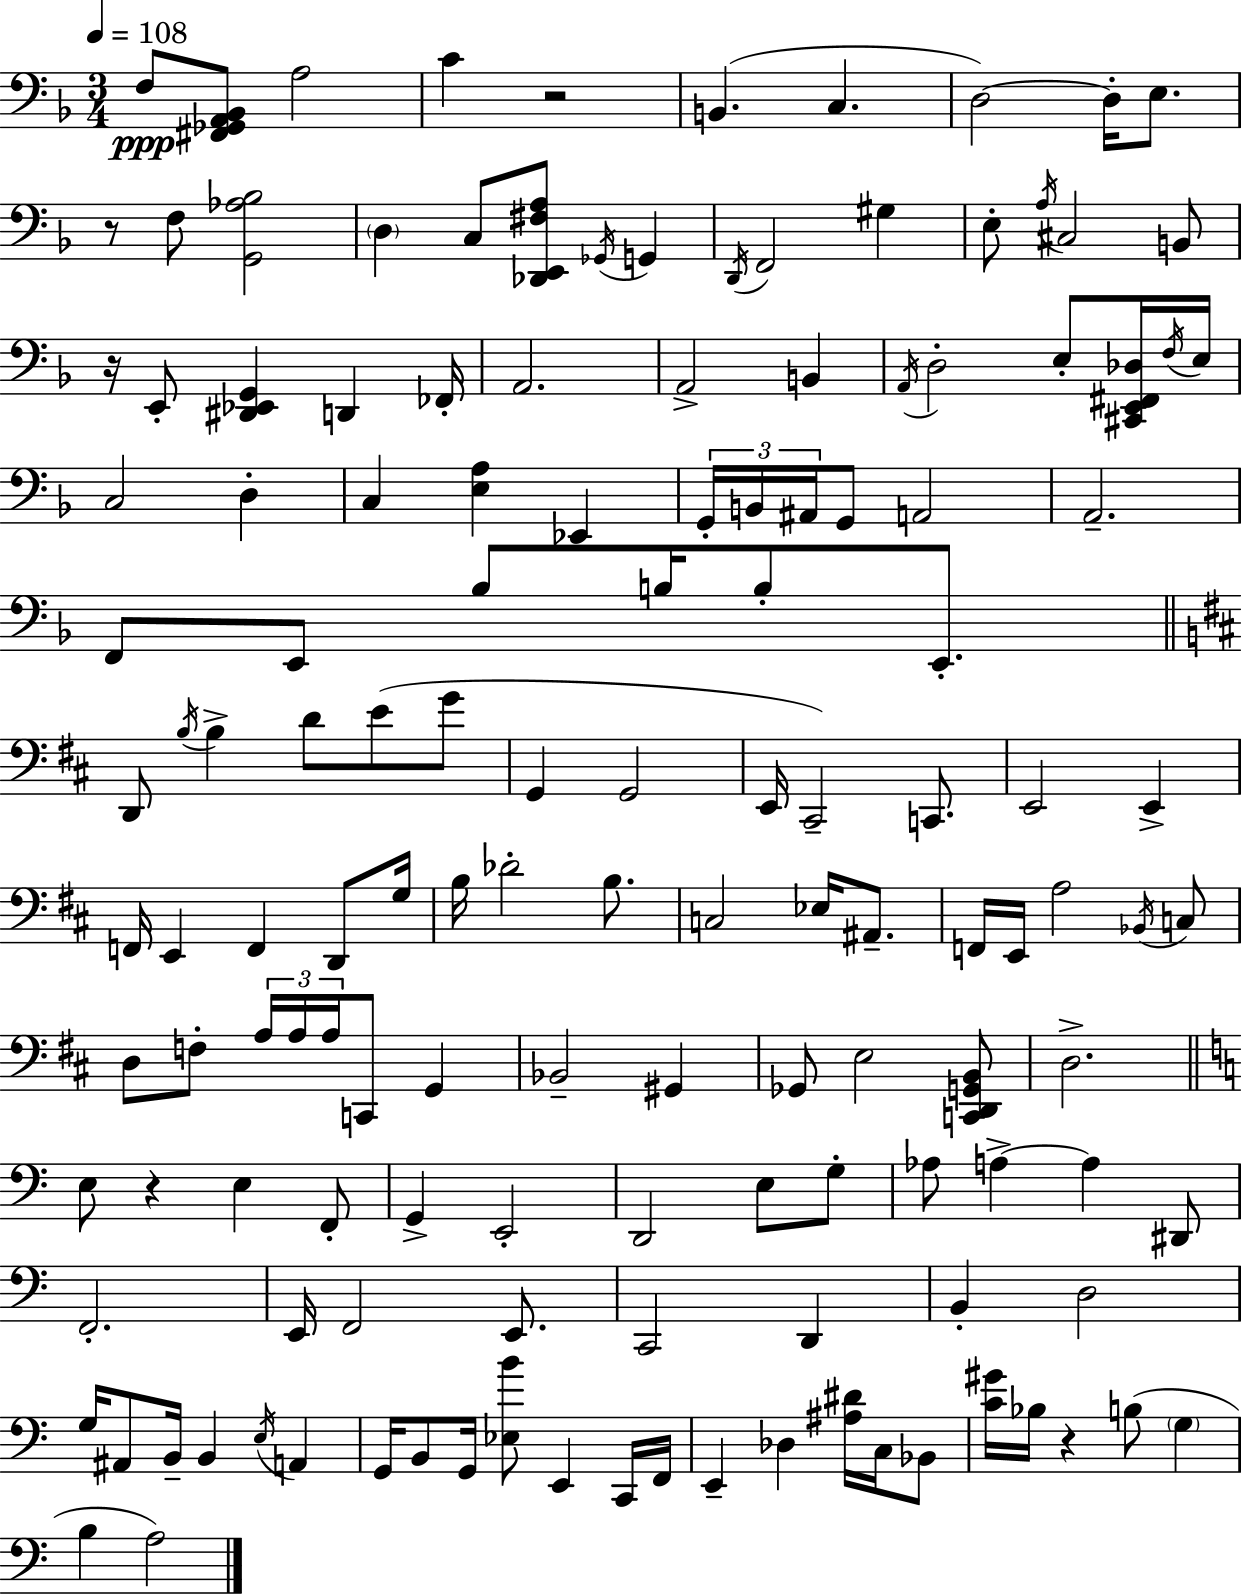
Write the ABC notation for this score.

X:1
T:
M:3/4
L:1/8
Q:1/4=108
K:F clef=bass
!ppp!F, [^F,,_G,,A,,B,,] A,4 | C2 z4 | (=B,,3 C,3 | D,4-) .D,/2 E,3/2 |
z F, [G,,_A,B,]4 | D,2 C, [_D,,E,,^F,A,] {/_G,,/2} =G,,2 | {/D,,/2} F,,4 ^G,2 | .E, {/A,/2} ^C,4 =B,, |
z/2 .E,, [^D,,_E,,G,,]2 =D,,2 ._F,,/2 | A,,6 | !accent!A,,4 =B,,2 | {/A,,/2} .D,4 .E, [^C,,E,,^F,,_D,]/2 {/=F,/2} E,/2 |
C,4 .D,2 | C,2 [E,A,]2 _E,,2 | (3.G,,/2 =B,,/2 ^A,,/2 G,, =A,,4 | !tenuto!A,,6 |
F,, E,, B, =B,/2 .=B, .E,,3/2 ||
K:D clef=bass
D,, {/B,/2} !accent!B,2 D (E G | G,,2 G,,4 | E,,/2 !tenuto!C,,4) =C,,3/2 | E,,4 !accent!E,,2 |
=F,,/2 E,,2 =F,,2 D,, G,/2 | B,/2 ._D4 B,3/2 | =C,4 _E,/2 !tenuto!^A,,3/2 | =F,,/2 E,,/2 A,4 {/_B,,/2} =C, |
D, .=F, (3A,/2 A,/2 A,/2 =C,, G,,2 | !tenuto!_B,,4 ^G,,2 | _G,, E,4 [=C,,D,,=G,,B,,] | !accent!D,6 ||
K:C clef=bass
E, z2 E,2 .F,, | !accent!G,,2 .E,,4 | D,,4 E, .G, | _A, !accent!=A,2- =A,2 ^D,, |
.F,,6 | E,,/2 F,,4 E,,3/2 | C,,4 D,,2 | .B,,2 D,4 |
G,/2 ^A,, !tenuto!B,,/2 B,,2 {/E,/2} =A,,2 | G,,/2 B,, G,,/2 [_E,B] =E,,2 C,,/2 F,,/2 | !tenuto!E,,2 _D,2 [^A,^D]/2 C,/2 _B,, | [C^G]/2 _B,/2 z2 (=B, =G,2 |
B,2 A,4) |]